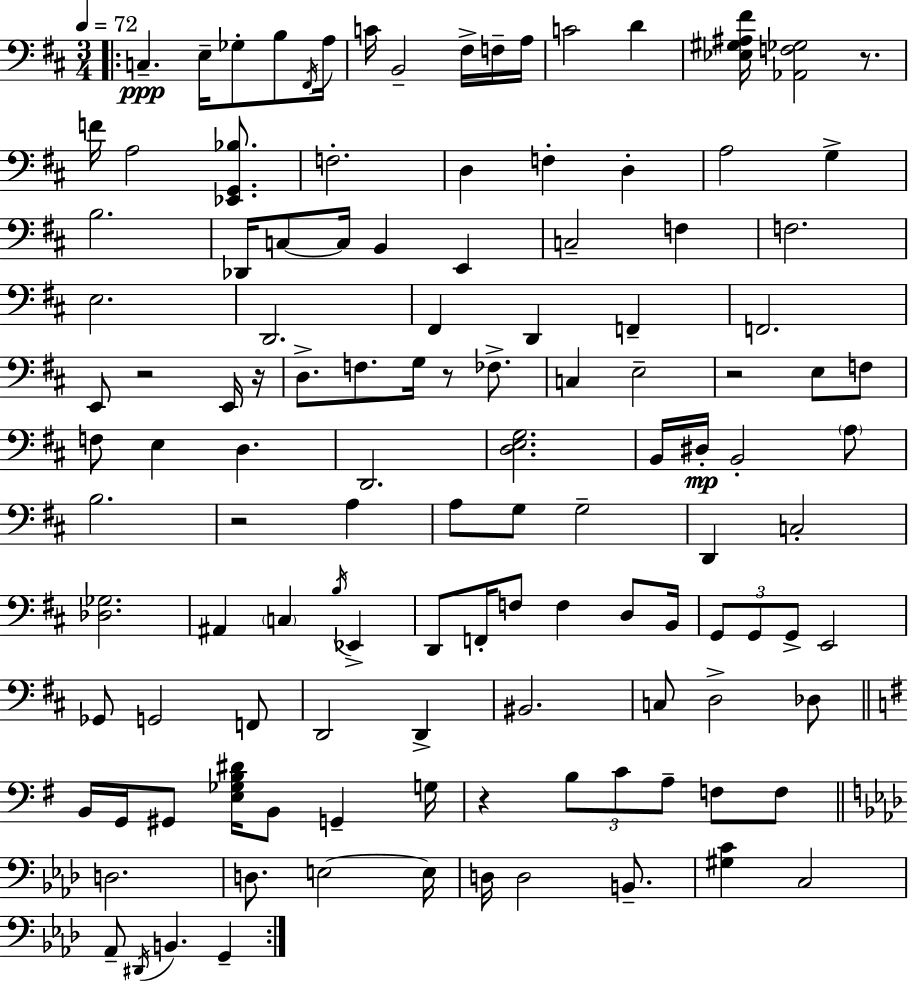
{
  \clef bass
  \numericTimeSignature
  \time 3/4
  \key d \major
  \tempo 4 = 72
  \repeat volta 2 { \bar ".|:" c4.--\ppp e16-- ges8-. b8 \acciaccatura { fis,16 } a16 | c'16 b,2-- fis16-> f16-- a16 | c'2 d'4 | <ees gis ais fis'>16 <aes, f ges>2 r8. | \break f'16 a2 <ees, g, bes>8. | f2.-. | d4 f4-. d4-. | a2 g4-> | \break b2. | des,16 c8~ c16 b,4 e,4 | c2-- f4 | f2. | \break e2. | d,2. | fis,4 d,4 f,4-- | f,2. | \break e,8 r2 e,16 r16 | d8.-> f8. g16 r8 fes8.-> | c4 e2-- | r2 e8 f8 | \break f8 e4 d4. | d,2. | <d e g>2. | b,16 dis16-.\mp b,2-. \parenthesize a8 | \break b2. | r2 a4 | a8 g8 g2-- | d,4 c2-. | \break <des ges>2. | ais,4 \parenthesize c4 \acciaccatura { b16 } ees,4-> | d,8 f,16-. f8 f4 d8 b,16 | \tuplet 3/2 { g,8 g,8 g,8-> } e,2 | \break ges,8 g,2 f,8 | d,2 d,4-> | bis,2. | c8 d2-> des8 | \break \bar "||" \break \key g \major b,16 g,16 gis,8 <e ges b dis'>16 b,8 g,4-- g16 | r4 \tuplet 3/2 { b8 c'8 a8-- } f8 f8 | \bar "||" \break \key f \minor d2. | d8. e2~ e16 | d16 d2 b,8.-- | <gis c'>4 c2 | \break aes,8-- \acciaccatura { dis,16 } b,4. g,4-- | }
}